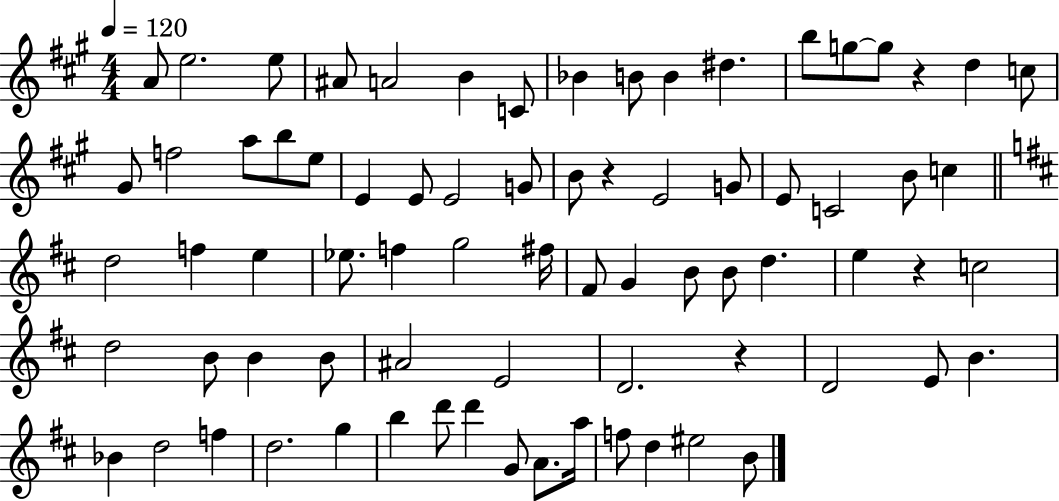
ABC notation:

X:1
T:
M:4/4
L:1/8
Q:1/4=120
K:A
A e6 e | ^A =A4 B2 =C | _B2 =B =B2 ^d3 | b =g- =g z2 d2 =c |
G =f4 a b e | E2 E E4 =G | B z2 E4 =G | E =C4 B =c2 ||
K:D
d4 =f2 e2 | _e3/2 =f2 g4 ^f/2 | F G2 B B d3 | e2 z2 =c4 |
d4 B B2 B | ^A4 E4 | D6 z2 | D4 E B3 |
_B2 d4 =f2 | d6 g2 | b2 d' d'2 G A3/2 a/2 | =f d2 ^e4 B |]